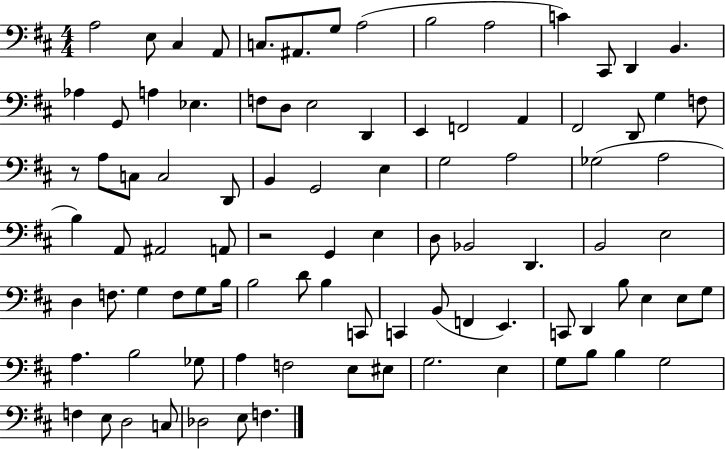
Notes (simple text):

A3/h E3/e C#3/q A2/e C3/e. A#2/e. G3/e A3/h B3/h A3/h C4/q C#2/e D2/q B2/q. Ab3/q G2/e A3/q Eb3/q. F3/e D3/e E3/h D2/q E2/q F2/h A2/q F#2/h D2/e G3/q F3/e R/e A3/e C3/e C3/h D2/e B2/q G2/h E3/q G3/h A3/h Gb3/h A3/h B3/q A2/e A#2/h A2/e R/h G2/q E3/q D3/e Bb2/h D2/q. B2/h E3/h D3/q F3/e. G3/q F3/e G3/e B3/s B3/h D4/e B3/q C2/e C2/q B2/e F2/q E2/q. C2/e D2/q B3/e E3/q E3/e G3/e A3/q. B3/h Gb3/e A3/q F3/h E3/e E#3/e G3/h. E3/q G3/e B3/e B3/q G3/h F3/q E3/e D3/h C3/e Db3/h E3/e F3/q.